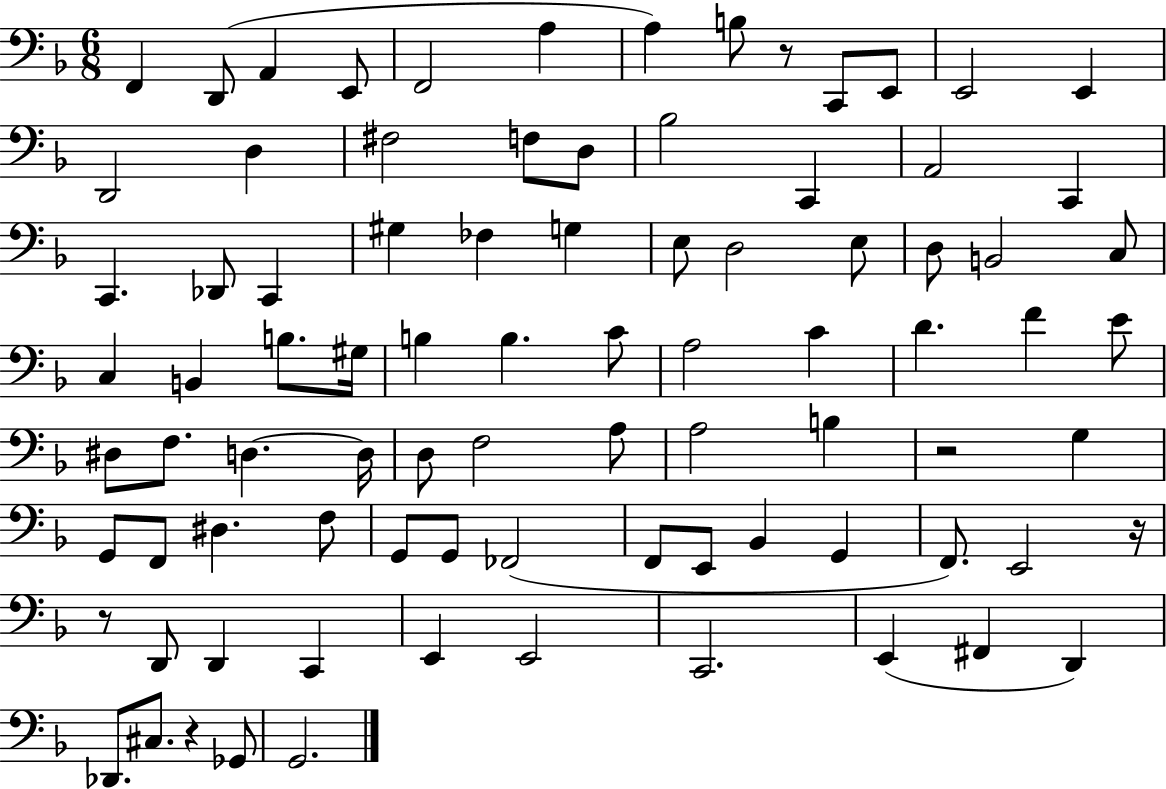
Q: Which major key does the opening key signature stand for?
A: F major